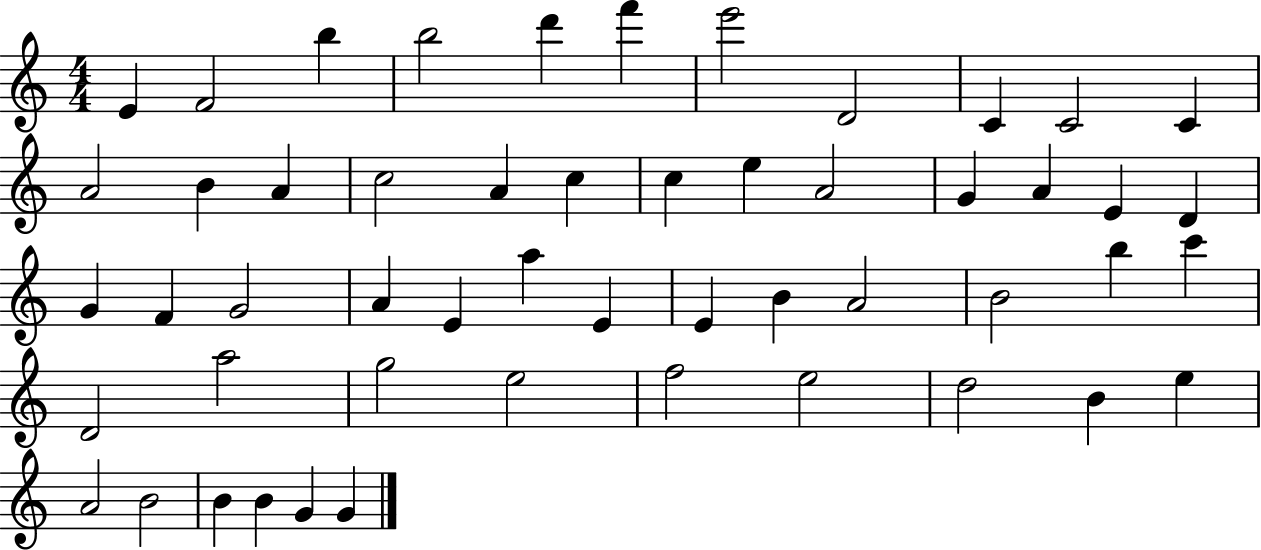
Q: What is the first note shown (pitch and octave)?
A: E4